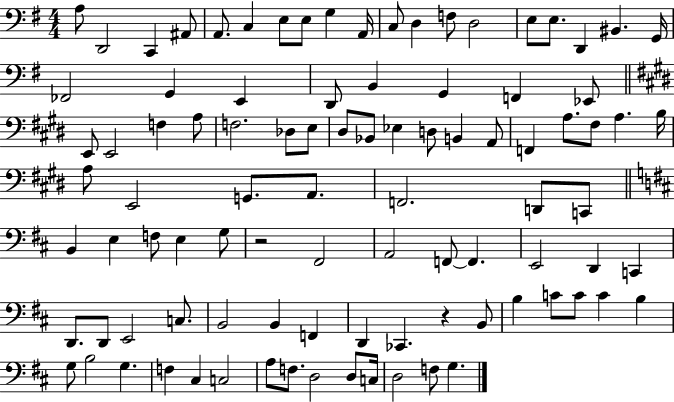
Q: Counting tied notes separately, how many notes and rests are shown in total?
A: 95